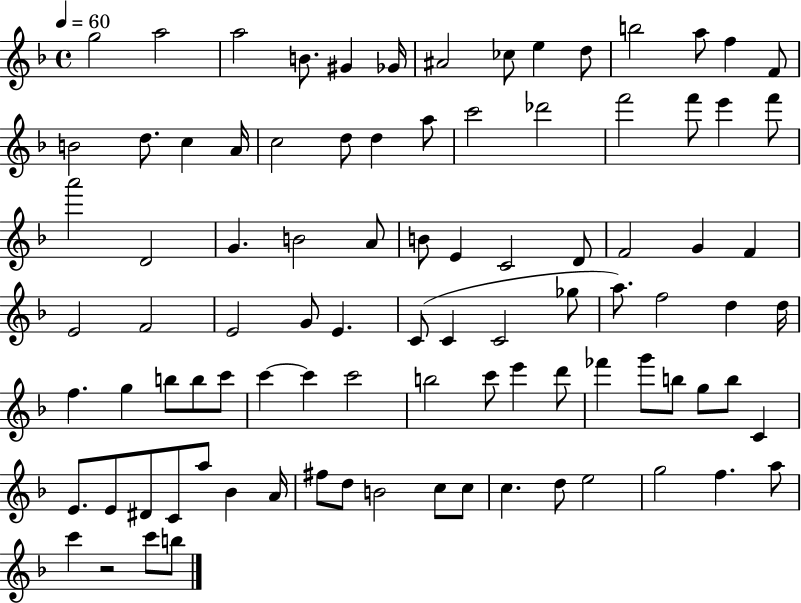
X:1
T:
M:C
L:1/8
Q:1/4=60
K:F
g4 a4 | a4 =B3/2 ^G2 _G/2 | ^A4 _c e2 d | =b4 a f2 F |
=B4 d3/2 c2 A/2 | c4 d d2 a | c'4 _d'4 | f'4 f' e'2 f' |
a'4 D4 | G3 =B4 A | =B E2 C4 D | F4 G2 F2 |
E4 F4 | E4 G E3 | (C C2 C4 _g | a3/2) f4 d2 d/2 |
f3 g2 =b =b c' | c'2- c'2 c'4 | =b4 c' e'2 d' | _f'2 g' =b g =b C2 |
E3/2 E ^D C a B2 A/2 | ^f d =B4 c c | c3 d e4 | g4 f3 a |
c'2 z4 c' =b |]